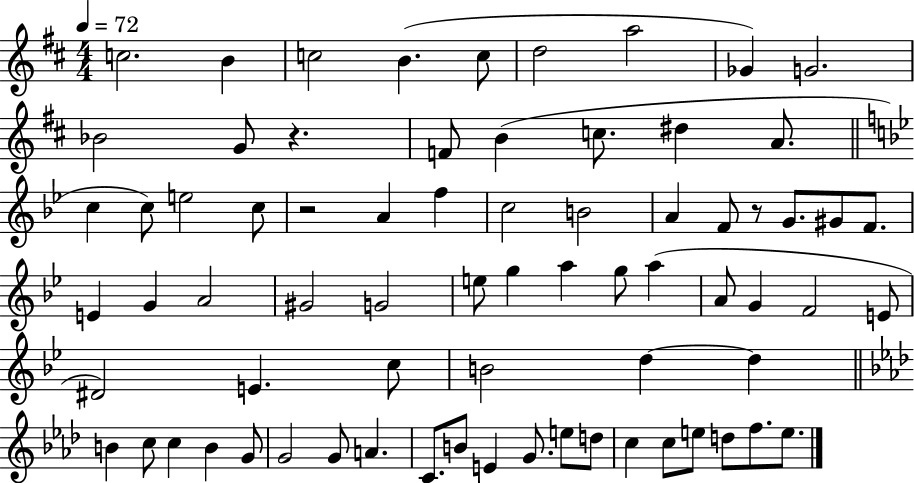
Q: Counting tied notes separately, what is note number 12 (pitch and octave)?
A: F4